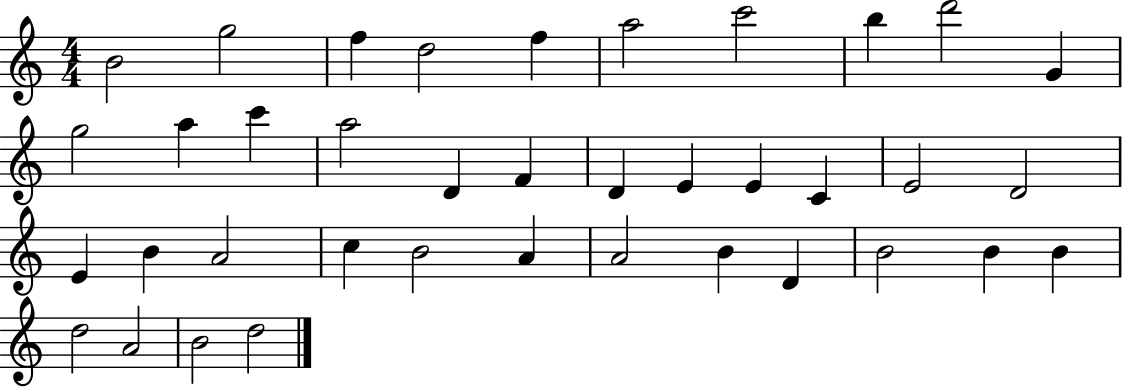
B4/h G5/h F5/q D5/h F5/q A5/h C6/h B5/q D6/h G4/q G5/h A5/q C6/q A5/h D4/q F4/q D4/q E4/q E4/q C4/q E4/h D4/h E4/q B4/q A4/h C5/q B4/h A4/q A4/h B4/q D4/q B4/h B4/q B4/q D5/h A4/h B4/h D5/h